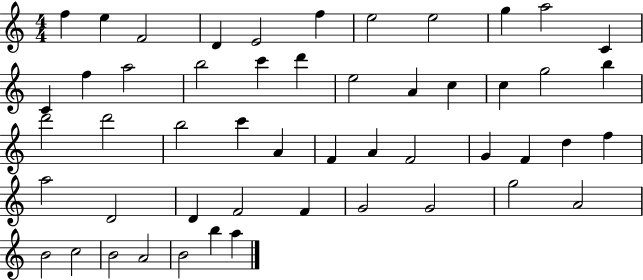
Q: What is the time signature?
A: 4/4